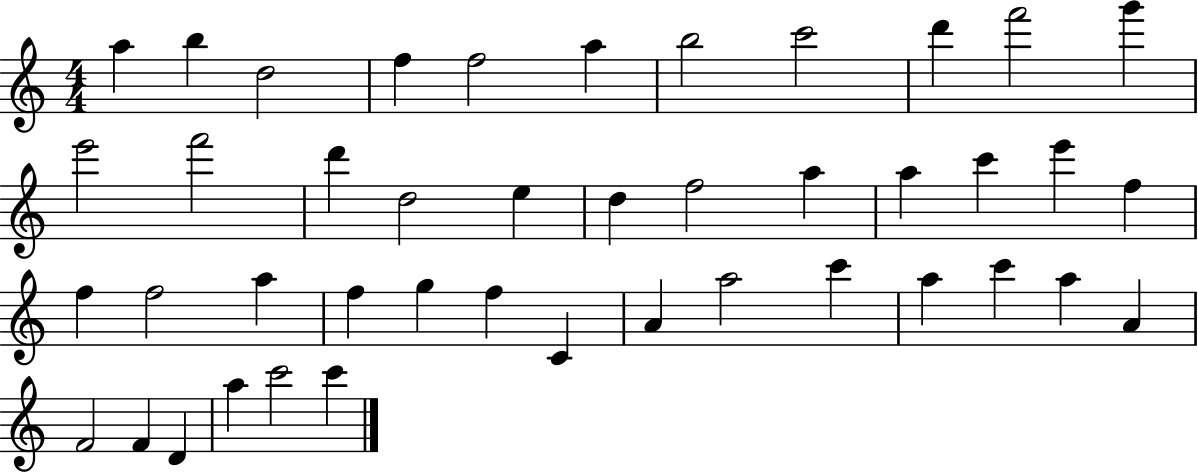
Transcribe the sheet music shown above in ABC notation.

X:1
T:
M:4/4
L:1/8
K:C
a2 b2 d4 | f2 f4 a2 | b4 c'4 | d'2 f'4 g'2 |
e'4 f'4 | d'2 d4 e2 | d2 f4 a2 | a2 c'2 e'2 f2 |
f2 f4 a2 | f2 g2 f2 C2 | A2 a4 c'2 | a2 c'2 a2 A2 |
F4 F2 D2 | a2 c'4 c'2 |]